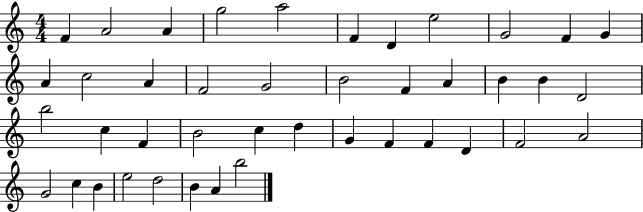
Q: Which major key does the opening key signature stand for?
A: C major